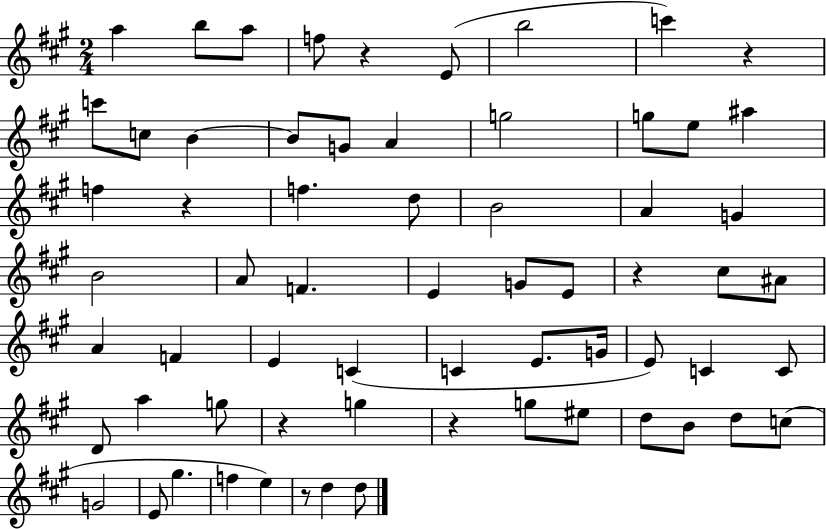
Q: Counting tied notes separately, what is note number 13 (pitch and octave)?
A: A4